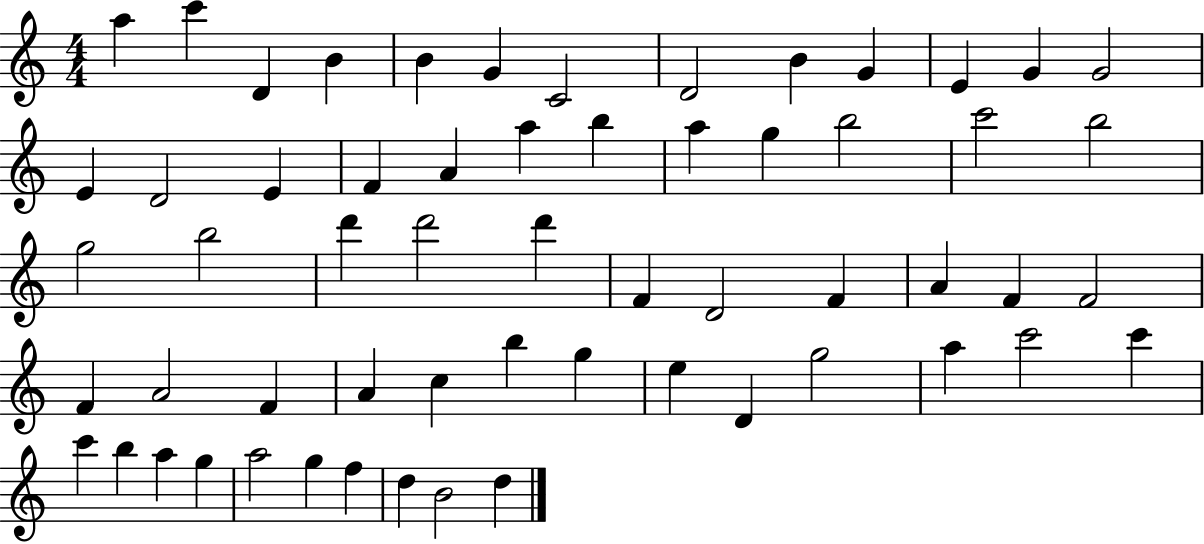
A5/q C6/q D4/q B4/q B4/q G4/q C4/h D4/h B4/q G4/q E4/q G4/q G4/h E4/q D4/h E4/q F4/q A4/q A5/q B5/q A5/q G5/q B5/h C6/h B5/h G5/h B5/h D6/q D6/h D6/q F4/q D4/h F4/q A4/q F4/q F4/h F4/q A4/h F4/q A4/q C5/q B5/q G5/q E5/q D4/q G5/h A5/q C6/h C6/q C6/q B5/q A5/q G5/q A5/h G5/q F5/q D5/q B4/h D5/q